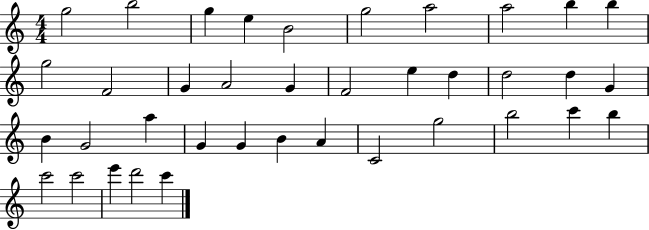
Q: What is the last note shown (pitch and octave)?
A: C6